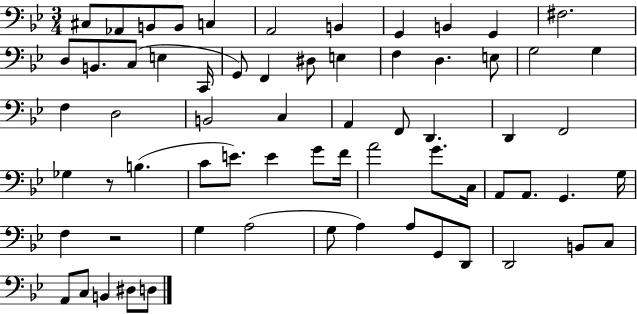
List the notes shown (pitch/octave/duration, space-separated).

C#3/e Ab2/e B2/e B2/e C3/q A2/h B2/q G2/q B2/q G2/q F#3/h. D3/e B2/e. C3/e E3/q C2/s G2/e F2/q D#3/e E3/q F3/q D3/q. E3/e G3/h G3/q F3/q D3/h B2/h C3/q A2/q F2/e D2/q. D2/q F2/h Gb3/q R/e B3/q. C4/e E4/e. E4/q G4/e F4/s A4/h G4/e. C3/s A2/e A2/e. G2/q. G3/s F3/q R/h G3/q A3/h G3/e A3/q A3/e G2/e D2/e D2/h B2/e C3/e A2/e C3/e B2/q D#3/e D3/e